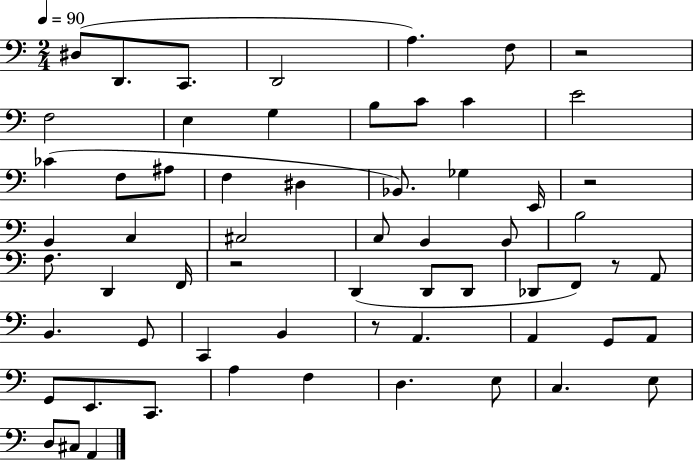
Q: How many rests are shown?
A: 5